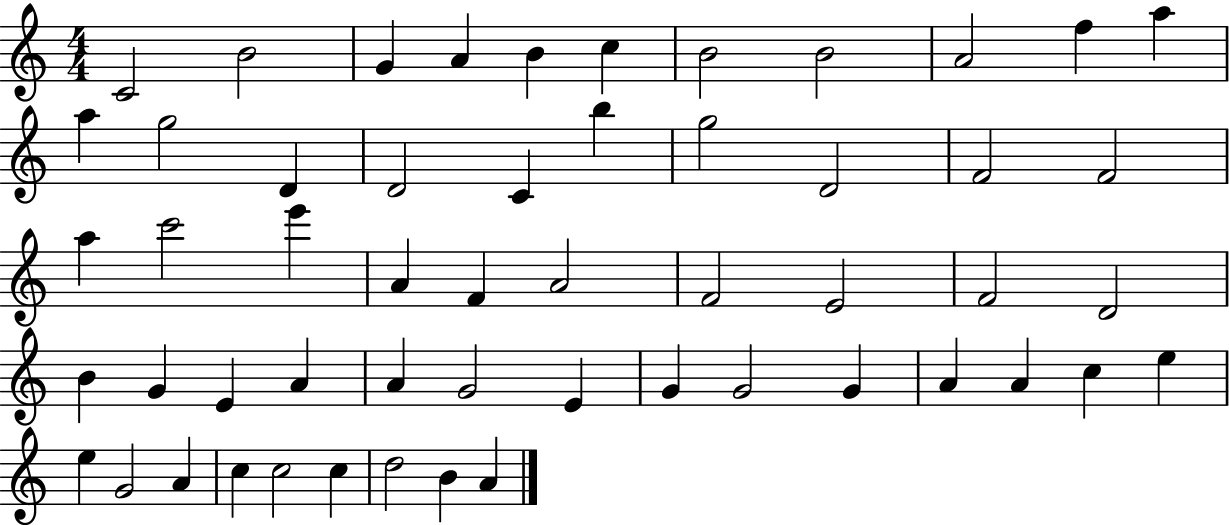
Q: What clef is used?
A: treble